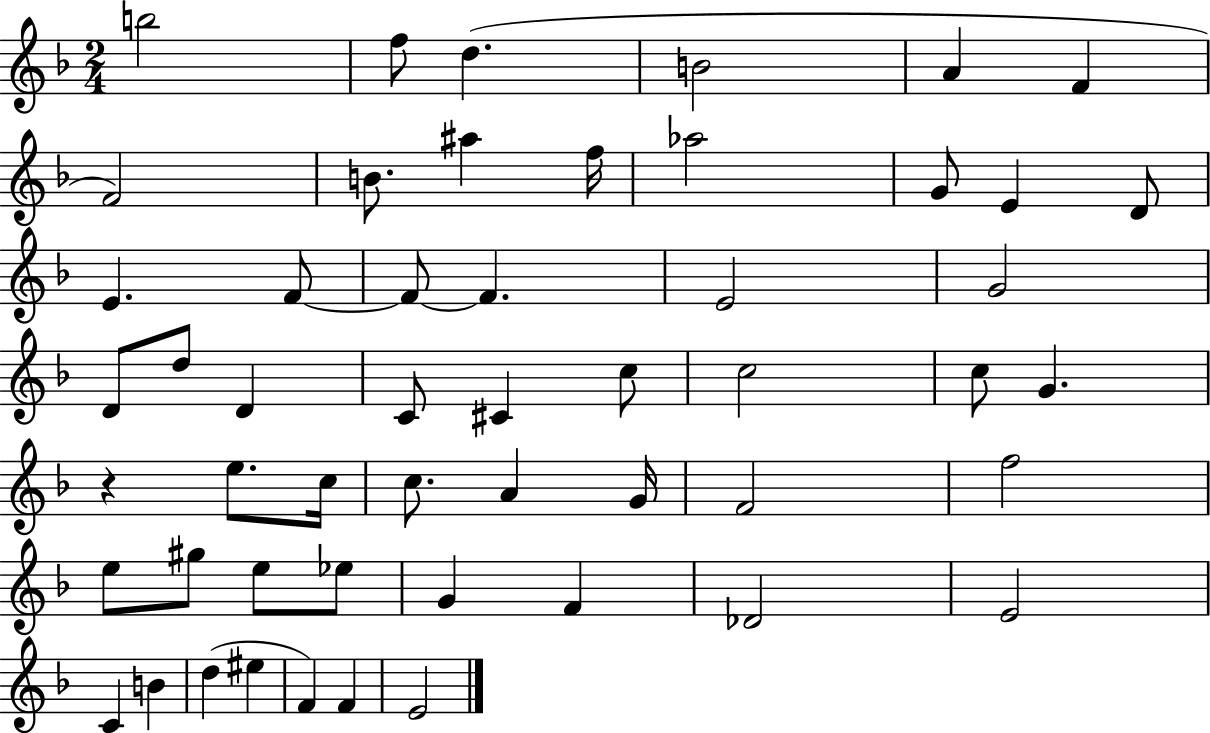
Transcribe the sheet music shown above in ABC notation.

X:1
T:
M:2/4
L:1/8
K:F
=b4 | f (d3 | =B4 | A2 F2 |
F4) | =B3/2 ^a2 f/2 | _a4 | G E2 D |
E3 F- | F- F3 | E4 | G4 |
D d D2 | C ^C2 =c | c4 | c G3 |
z2 e3/2 c/2 | c3/2 A2 G/2 | F4 | f4 |
e ^g e _e | G2 F2 | _D4 | E4 |
C2 =B2 | (d2 ^e2 | F2) F2 | E4 |]